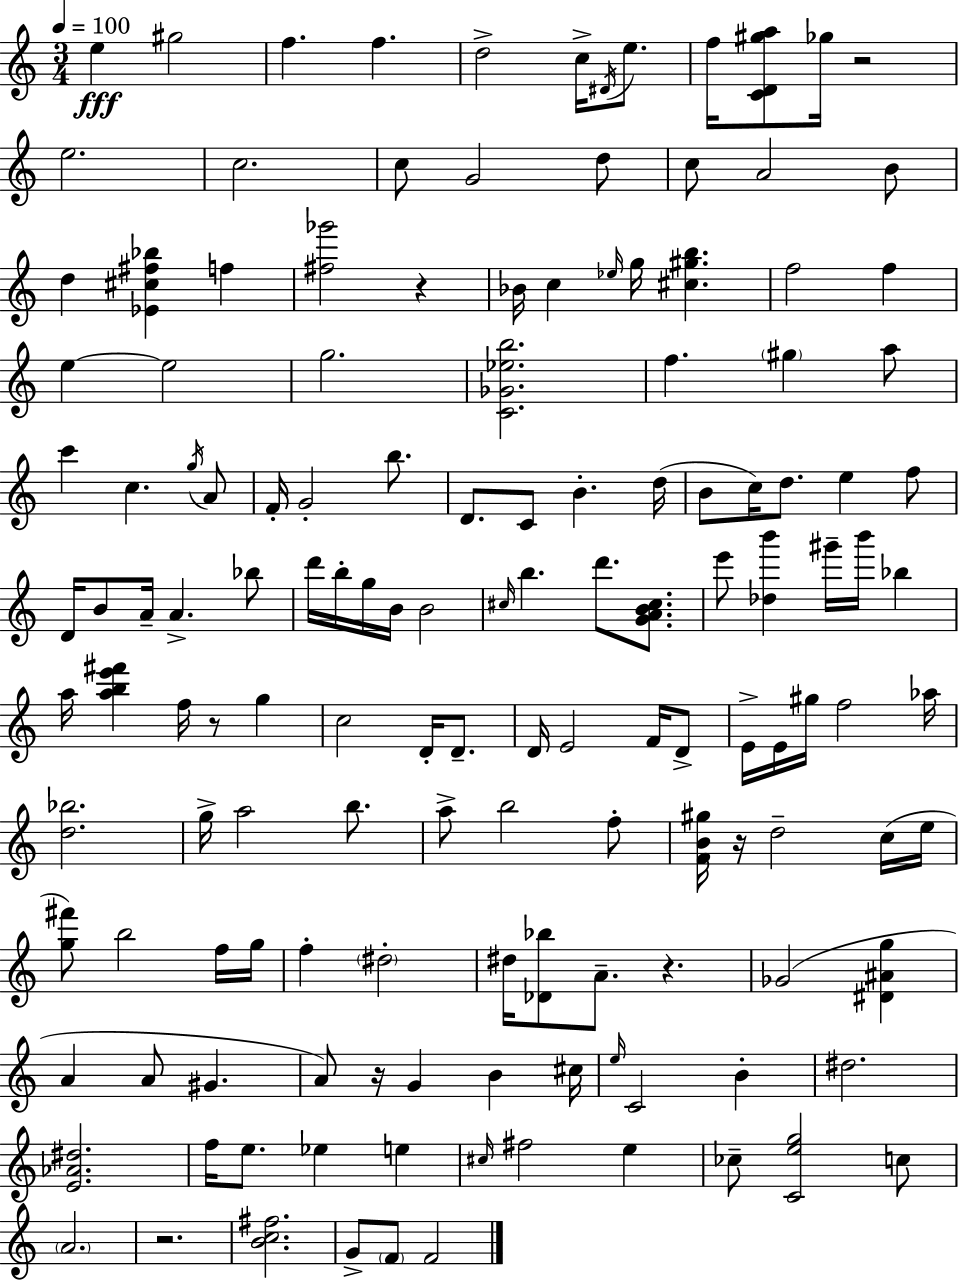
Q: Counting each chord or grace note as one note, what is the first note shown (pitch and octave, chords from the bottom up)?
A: E5